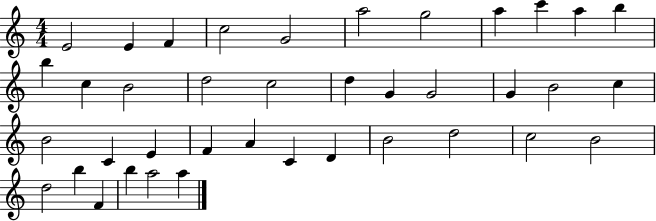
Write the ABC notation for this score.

X:1
T:
M:4/4
L:1/8
K:C
E4 E2 F2 | c4 G4 | a4 g4 | a2 c'2 a2 b2 |
b2 c2 B4 | d4 c4 | d2 G2 G4 | G2 B4 c2 |
B4 C2 E2 | F2 A2 C2 D2 | B4 d4 | c4 B4 |
d4 b2 F2 | b2 a4 a2 |]